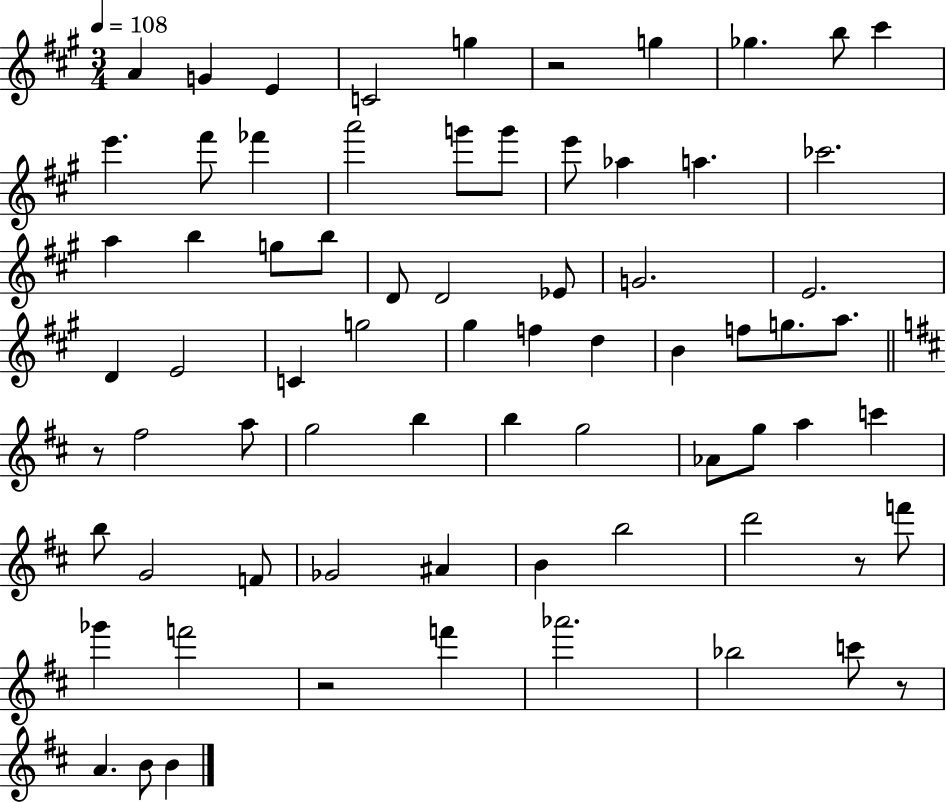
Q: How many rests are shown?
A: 5